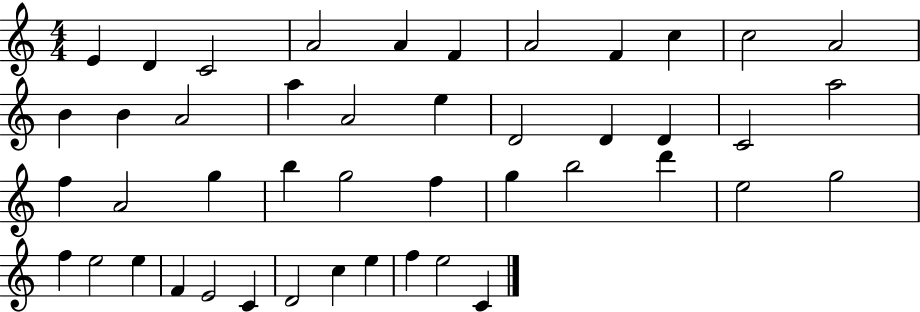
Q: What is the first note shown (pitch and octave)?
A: E4